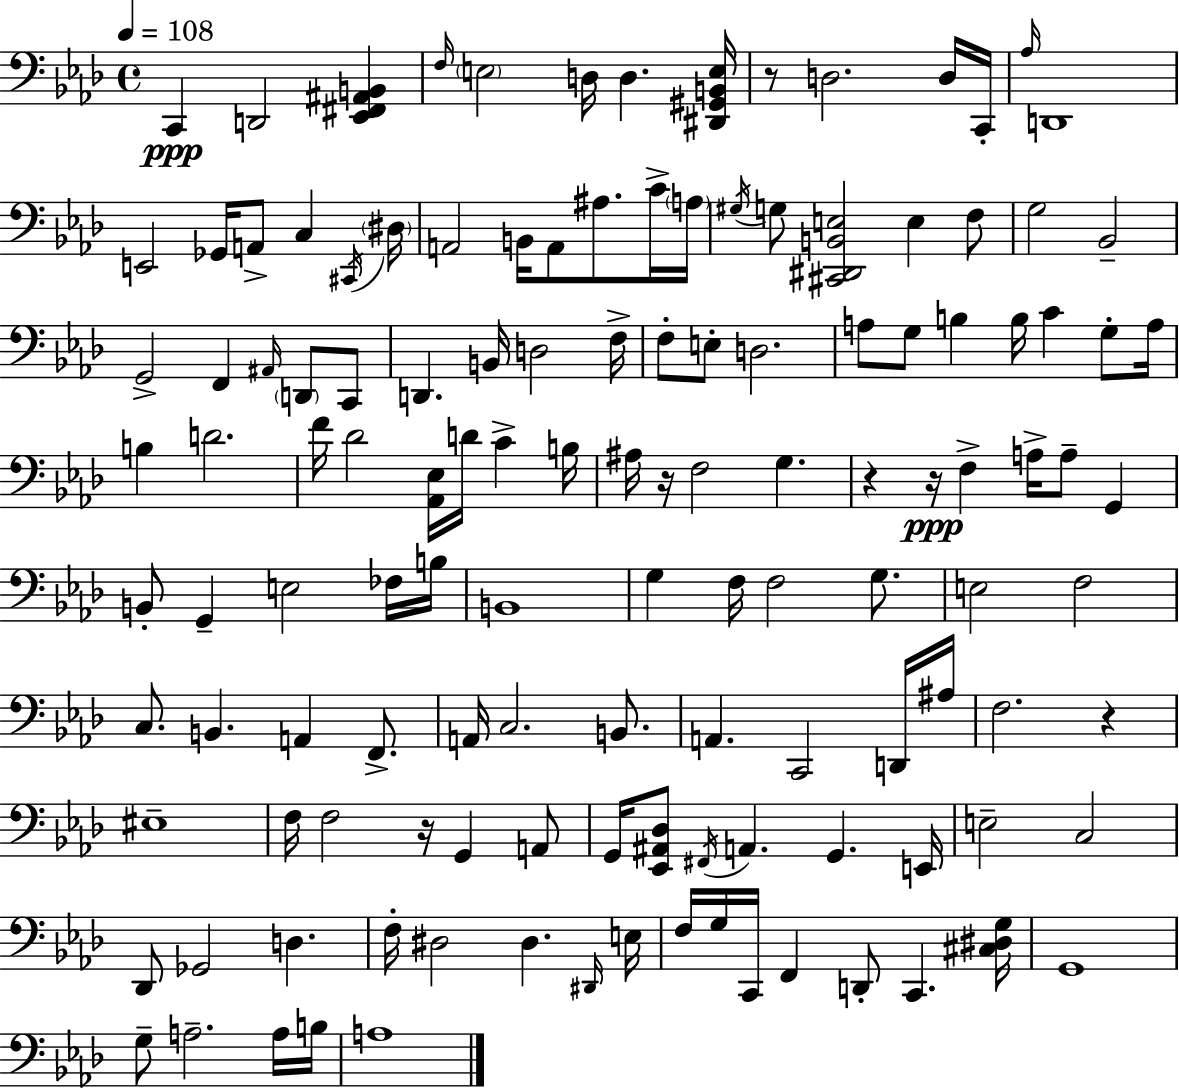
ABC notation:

X:1
T:
M:C
L:1/8
Q:1/4=108
K:Fm clef=bass
!ppp!C,,2 =D,,4 [E,,^F,,^A,,=B,,]2 | {F,/2} =E,4 =D,/2 =D,3 [^D,,^G,,=B,,=E,]/2 | z =D,6 =D,/2 .C,,/2 | {A,/2} =D,,8 |
=E,,4 _G,,/2 !accent!=A,, C,2 {/^C,,/2} ^D,/2 | =A,,4 =B,,/2 =A,, ^A,3/2 !accent!C/2 =A,/2 | {/^G,/2} =G, [^C,,^D,,=B,,=E,]4 =E,2 F, | G,4 !tenuto!B,,4 |
!accent!G,,4 F,,2 {^A,,/2} =D,, C,, | =D,,3 =B,,/2 =D,4 !accent!F,/2 | .F, .=E, =D,6 | =A, G, =B,2 =B,/2 C2 .G, =A,/2 |
=B,2 =D6 | F/2 D4 [A,,E,]/2 =D/2 !accent!C2 =B,/2 | ^A,/2 z/2 F,4 G,3 | z2 !ppp!z/2 !accent!F,2 !accent!=A,/2 !tenuto!=A, G,,2 |
.=B,, !tenuto!G,,2 =E,4 _F,/2 =B,/2 | =B,,8 | G,2 F,/2 F,4 G,3/2 | =E,4 F,4 |
C,3/2 =B,,3 =A,,2 !accent!F,,3/2 | =A,,/2 C,6 =B,,3/2 | =A,,3 C,,4 =D,,/2 ^A,/2 | F,6 z2 |
!tenuto!^E,8 | F,/2 F,4 z/2 G,,2 =A,, | G,,/2 [E,,^A,,D,] {/^F,,/2} =A,,3 G,,3 =E,,/2 | !tenuto!=E,4 C,4 |
D,, _G,,4 =D,3 | .F,/2 ^D,4 ^D,3 {^D,,/2} =E,/2 | F,/2 G,/2 C,,/2 F,,2 .=D,, C,,3 [^C,^D,G,]/2 | G,,8 |
!tenuto!G, !tenuto!=A,6 =A,/2 =B,/2 | =A,8 |]